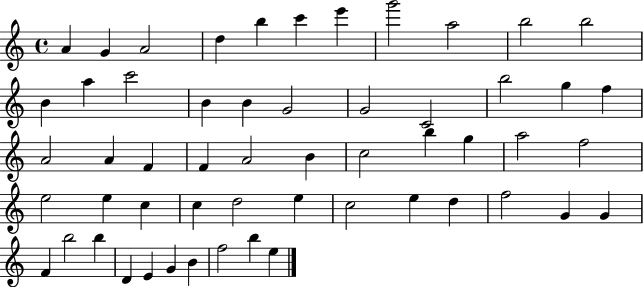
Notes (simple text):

A4/q G4/q A4/h D5/q B5/q C6/q E6/q G6/h A5/h B5/h B5/h B4/q A5/q C6/h B4/q B4/q G4/h G4/h C4/h B5/h G5/q F5/q A4/h A4/q F4/q F4/q A4/h B4/q C5/h B5/q G5/q A5/h F5/h E5/h E5/q C5/q C5/q D5/h E5/q C5/h E5/q D5/q F5/h G4/q G4/q F4/q B5/h B5/q D4/q E4/q G4/q B4/q F5/h B5/q E5/q